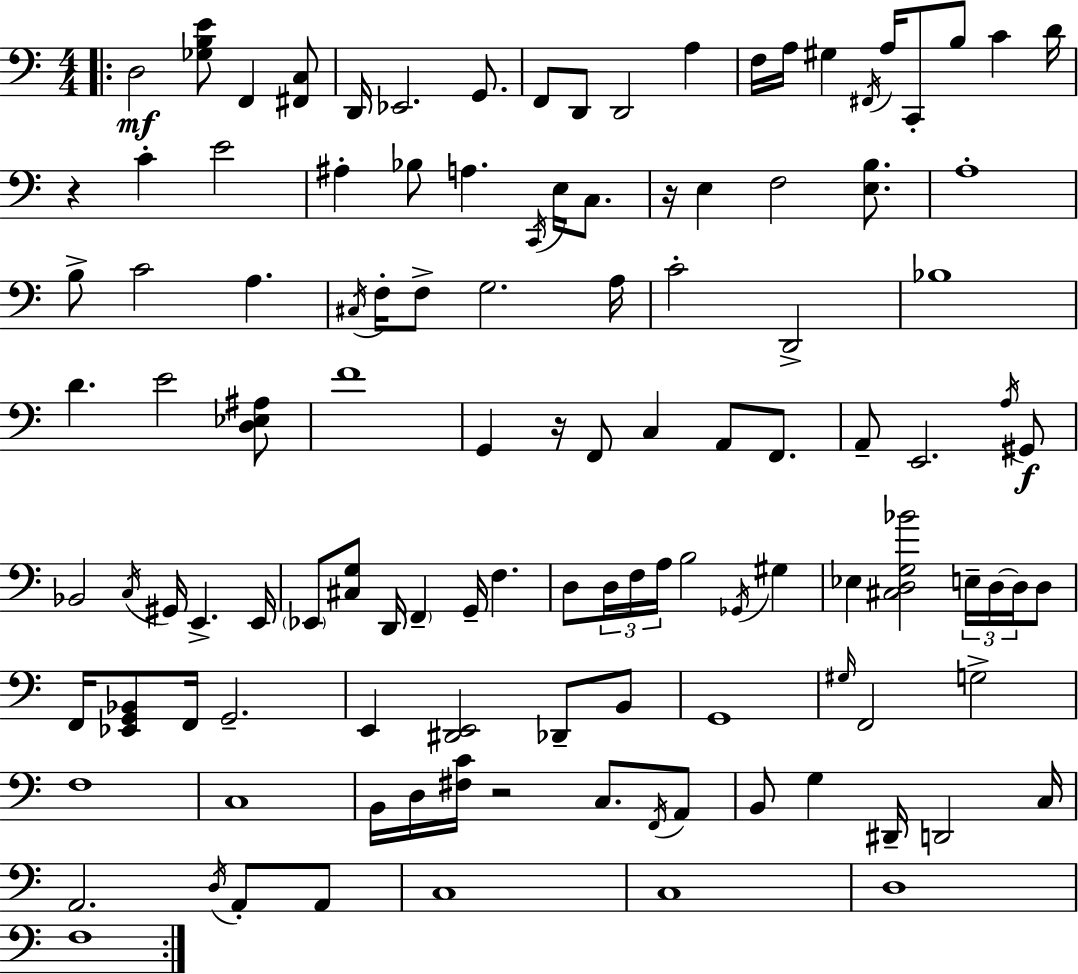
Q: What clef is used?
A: bass